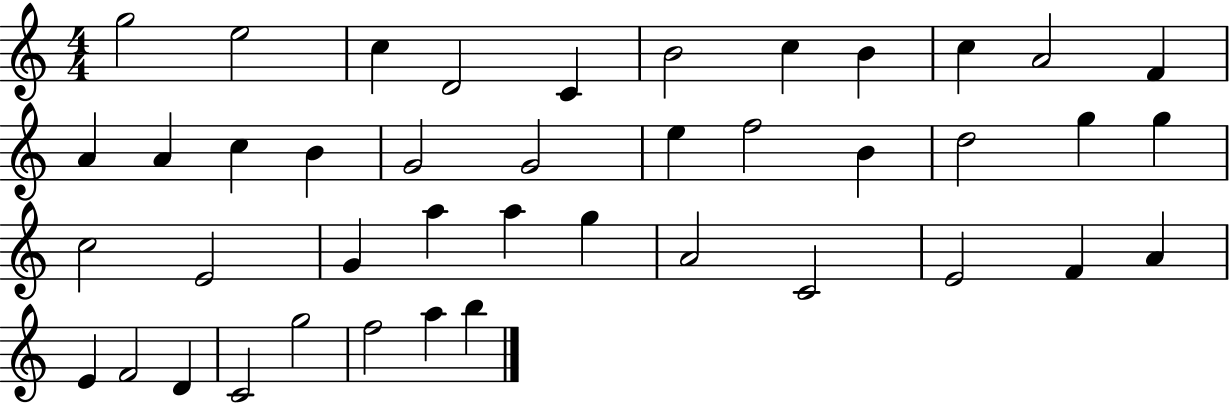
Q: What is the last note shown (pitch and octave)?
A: B5